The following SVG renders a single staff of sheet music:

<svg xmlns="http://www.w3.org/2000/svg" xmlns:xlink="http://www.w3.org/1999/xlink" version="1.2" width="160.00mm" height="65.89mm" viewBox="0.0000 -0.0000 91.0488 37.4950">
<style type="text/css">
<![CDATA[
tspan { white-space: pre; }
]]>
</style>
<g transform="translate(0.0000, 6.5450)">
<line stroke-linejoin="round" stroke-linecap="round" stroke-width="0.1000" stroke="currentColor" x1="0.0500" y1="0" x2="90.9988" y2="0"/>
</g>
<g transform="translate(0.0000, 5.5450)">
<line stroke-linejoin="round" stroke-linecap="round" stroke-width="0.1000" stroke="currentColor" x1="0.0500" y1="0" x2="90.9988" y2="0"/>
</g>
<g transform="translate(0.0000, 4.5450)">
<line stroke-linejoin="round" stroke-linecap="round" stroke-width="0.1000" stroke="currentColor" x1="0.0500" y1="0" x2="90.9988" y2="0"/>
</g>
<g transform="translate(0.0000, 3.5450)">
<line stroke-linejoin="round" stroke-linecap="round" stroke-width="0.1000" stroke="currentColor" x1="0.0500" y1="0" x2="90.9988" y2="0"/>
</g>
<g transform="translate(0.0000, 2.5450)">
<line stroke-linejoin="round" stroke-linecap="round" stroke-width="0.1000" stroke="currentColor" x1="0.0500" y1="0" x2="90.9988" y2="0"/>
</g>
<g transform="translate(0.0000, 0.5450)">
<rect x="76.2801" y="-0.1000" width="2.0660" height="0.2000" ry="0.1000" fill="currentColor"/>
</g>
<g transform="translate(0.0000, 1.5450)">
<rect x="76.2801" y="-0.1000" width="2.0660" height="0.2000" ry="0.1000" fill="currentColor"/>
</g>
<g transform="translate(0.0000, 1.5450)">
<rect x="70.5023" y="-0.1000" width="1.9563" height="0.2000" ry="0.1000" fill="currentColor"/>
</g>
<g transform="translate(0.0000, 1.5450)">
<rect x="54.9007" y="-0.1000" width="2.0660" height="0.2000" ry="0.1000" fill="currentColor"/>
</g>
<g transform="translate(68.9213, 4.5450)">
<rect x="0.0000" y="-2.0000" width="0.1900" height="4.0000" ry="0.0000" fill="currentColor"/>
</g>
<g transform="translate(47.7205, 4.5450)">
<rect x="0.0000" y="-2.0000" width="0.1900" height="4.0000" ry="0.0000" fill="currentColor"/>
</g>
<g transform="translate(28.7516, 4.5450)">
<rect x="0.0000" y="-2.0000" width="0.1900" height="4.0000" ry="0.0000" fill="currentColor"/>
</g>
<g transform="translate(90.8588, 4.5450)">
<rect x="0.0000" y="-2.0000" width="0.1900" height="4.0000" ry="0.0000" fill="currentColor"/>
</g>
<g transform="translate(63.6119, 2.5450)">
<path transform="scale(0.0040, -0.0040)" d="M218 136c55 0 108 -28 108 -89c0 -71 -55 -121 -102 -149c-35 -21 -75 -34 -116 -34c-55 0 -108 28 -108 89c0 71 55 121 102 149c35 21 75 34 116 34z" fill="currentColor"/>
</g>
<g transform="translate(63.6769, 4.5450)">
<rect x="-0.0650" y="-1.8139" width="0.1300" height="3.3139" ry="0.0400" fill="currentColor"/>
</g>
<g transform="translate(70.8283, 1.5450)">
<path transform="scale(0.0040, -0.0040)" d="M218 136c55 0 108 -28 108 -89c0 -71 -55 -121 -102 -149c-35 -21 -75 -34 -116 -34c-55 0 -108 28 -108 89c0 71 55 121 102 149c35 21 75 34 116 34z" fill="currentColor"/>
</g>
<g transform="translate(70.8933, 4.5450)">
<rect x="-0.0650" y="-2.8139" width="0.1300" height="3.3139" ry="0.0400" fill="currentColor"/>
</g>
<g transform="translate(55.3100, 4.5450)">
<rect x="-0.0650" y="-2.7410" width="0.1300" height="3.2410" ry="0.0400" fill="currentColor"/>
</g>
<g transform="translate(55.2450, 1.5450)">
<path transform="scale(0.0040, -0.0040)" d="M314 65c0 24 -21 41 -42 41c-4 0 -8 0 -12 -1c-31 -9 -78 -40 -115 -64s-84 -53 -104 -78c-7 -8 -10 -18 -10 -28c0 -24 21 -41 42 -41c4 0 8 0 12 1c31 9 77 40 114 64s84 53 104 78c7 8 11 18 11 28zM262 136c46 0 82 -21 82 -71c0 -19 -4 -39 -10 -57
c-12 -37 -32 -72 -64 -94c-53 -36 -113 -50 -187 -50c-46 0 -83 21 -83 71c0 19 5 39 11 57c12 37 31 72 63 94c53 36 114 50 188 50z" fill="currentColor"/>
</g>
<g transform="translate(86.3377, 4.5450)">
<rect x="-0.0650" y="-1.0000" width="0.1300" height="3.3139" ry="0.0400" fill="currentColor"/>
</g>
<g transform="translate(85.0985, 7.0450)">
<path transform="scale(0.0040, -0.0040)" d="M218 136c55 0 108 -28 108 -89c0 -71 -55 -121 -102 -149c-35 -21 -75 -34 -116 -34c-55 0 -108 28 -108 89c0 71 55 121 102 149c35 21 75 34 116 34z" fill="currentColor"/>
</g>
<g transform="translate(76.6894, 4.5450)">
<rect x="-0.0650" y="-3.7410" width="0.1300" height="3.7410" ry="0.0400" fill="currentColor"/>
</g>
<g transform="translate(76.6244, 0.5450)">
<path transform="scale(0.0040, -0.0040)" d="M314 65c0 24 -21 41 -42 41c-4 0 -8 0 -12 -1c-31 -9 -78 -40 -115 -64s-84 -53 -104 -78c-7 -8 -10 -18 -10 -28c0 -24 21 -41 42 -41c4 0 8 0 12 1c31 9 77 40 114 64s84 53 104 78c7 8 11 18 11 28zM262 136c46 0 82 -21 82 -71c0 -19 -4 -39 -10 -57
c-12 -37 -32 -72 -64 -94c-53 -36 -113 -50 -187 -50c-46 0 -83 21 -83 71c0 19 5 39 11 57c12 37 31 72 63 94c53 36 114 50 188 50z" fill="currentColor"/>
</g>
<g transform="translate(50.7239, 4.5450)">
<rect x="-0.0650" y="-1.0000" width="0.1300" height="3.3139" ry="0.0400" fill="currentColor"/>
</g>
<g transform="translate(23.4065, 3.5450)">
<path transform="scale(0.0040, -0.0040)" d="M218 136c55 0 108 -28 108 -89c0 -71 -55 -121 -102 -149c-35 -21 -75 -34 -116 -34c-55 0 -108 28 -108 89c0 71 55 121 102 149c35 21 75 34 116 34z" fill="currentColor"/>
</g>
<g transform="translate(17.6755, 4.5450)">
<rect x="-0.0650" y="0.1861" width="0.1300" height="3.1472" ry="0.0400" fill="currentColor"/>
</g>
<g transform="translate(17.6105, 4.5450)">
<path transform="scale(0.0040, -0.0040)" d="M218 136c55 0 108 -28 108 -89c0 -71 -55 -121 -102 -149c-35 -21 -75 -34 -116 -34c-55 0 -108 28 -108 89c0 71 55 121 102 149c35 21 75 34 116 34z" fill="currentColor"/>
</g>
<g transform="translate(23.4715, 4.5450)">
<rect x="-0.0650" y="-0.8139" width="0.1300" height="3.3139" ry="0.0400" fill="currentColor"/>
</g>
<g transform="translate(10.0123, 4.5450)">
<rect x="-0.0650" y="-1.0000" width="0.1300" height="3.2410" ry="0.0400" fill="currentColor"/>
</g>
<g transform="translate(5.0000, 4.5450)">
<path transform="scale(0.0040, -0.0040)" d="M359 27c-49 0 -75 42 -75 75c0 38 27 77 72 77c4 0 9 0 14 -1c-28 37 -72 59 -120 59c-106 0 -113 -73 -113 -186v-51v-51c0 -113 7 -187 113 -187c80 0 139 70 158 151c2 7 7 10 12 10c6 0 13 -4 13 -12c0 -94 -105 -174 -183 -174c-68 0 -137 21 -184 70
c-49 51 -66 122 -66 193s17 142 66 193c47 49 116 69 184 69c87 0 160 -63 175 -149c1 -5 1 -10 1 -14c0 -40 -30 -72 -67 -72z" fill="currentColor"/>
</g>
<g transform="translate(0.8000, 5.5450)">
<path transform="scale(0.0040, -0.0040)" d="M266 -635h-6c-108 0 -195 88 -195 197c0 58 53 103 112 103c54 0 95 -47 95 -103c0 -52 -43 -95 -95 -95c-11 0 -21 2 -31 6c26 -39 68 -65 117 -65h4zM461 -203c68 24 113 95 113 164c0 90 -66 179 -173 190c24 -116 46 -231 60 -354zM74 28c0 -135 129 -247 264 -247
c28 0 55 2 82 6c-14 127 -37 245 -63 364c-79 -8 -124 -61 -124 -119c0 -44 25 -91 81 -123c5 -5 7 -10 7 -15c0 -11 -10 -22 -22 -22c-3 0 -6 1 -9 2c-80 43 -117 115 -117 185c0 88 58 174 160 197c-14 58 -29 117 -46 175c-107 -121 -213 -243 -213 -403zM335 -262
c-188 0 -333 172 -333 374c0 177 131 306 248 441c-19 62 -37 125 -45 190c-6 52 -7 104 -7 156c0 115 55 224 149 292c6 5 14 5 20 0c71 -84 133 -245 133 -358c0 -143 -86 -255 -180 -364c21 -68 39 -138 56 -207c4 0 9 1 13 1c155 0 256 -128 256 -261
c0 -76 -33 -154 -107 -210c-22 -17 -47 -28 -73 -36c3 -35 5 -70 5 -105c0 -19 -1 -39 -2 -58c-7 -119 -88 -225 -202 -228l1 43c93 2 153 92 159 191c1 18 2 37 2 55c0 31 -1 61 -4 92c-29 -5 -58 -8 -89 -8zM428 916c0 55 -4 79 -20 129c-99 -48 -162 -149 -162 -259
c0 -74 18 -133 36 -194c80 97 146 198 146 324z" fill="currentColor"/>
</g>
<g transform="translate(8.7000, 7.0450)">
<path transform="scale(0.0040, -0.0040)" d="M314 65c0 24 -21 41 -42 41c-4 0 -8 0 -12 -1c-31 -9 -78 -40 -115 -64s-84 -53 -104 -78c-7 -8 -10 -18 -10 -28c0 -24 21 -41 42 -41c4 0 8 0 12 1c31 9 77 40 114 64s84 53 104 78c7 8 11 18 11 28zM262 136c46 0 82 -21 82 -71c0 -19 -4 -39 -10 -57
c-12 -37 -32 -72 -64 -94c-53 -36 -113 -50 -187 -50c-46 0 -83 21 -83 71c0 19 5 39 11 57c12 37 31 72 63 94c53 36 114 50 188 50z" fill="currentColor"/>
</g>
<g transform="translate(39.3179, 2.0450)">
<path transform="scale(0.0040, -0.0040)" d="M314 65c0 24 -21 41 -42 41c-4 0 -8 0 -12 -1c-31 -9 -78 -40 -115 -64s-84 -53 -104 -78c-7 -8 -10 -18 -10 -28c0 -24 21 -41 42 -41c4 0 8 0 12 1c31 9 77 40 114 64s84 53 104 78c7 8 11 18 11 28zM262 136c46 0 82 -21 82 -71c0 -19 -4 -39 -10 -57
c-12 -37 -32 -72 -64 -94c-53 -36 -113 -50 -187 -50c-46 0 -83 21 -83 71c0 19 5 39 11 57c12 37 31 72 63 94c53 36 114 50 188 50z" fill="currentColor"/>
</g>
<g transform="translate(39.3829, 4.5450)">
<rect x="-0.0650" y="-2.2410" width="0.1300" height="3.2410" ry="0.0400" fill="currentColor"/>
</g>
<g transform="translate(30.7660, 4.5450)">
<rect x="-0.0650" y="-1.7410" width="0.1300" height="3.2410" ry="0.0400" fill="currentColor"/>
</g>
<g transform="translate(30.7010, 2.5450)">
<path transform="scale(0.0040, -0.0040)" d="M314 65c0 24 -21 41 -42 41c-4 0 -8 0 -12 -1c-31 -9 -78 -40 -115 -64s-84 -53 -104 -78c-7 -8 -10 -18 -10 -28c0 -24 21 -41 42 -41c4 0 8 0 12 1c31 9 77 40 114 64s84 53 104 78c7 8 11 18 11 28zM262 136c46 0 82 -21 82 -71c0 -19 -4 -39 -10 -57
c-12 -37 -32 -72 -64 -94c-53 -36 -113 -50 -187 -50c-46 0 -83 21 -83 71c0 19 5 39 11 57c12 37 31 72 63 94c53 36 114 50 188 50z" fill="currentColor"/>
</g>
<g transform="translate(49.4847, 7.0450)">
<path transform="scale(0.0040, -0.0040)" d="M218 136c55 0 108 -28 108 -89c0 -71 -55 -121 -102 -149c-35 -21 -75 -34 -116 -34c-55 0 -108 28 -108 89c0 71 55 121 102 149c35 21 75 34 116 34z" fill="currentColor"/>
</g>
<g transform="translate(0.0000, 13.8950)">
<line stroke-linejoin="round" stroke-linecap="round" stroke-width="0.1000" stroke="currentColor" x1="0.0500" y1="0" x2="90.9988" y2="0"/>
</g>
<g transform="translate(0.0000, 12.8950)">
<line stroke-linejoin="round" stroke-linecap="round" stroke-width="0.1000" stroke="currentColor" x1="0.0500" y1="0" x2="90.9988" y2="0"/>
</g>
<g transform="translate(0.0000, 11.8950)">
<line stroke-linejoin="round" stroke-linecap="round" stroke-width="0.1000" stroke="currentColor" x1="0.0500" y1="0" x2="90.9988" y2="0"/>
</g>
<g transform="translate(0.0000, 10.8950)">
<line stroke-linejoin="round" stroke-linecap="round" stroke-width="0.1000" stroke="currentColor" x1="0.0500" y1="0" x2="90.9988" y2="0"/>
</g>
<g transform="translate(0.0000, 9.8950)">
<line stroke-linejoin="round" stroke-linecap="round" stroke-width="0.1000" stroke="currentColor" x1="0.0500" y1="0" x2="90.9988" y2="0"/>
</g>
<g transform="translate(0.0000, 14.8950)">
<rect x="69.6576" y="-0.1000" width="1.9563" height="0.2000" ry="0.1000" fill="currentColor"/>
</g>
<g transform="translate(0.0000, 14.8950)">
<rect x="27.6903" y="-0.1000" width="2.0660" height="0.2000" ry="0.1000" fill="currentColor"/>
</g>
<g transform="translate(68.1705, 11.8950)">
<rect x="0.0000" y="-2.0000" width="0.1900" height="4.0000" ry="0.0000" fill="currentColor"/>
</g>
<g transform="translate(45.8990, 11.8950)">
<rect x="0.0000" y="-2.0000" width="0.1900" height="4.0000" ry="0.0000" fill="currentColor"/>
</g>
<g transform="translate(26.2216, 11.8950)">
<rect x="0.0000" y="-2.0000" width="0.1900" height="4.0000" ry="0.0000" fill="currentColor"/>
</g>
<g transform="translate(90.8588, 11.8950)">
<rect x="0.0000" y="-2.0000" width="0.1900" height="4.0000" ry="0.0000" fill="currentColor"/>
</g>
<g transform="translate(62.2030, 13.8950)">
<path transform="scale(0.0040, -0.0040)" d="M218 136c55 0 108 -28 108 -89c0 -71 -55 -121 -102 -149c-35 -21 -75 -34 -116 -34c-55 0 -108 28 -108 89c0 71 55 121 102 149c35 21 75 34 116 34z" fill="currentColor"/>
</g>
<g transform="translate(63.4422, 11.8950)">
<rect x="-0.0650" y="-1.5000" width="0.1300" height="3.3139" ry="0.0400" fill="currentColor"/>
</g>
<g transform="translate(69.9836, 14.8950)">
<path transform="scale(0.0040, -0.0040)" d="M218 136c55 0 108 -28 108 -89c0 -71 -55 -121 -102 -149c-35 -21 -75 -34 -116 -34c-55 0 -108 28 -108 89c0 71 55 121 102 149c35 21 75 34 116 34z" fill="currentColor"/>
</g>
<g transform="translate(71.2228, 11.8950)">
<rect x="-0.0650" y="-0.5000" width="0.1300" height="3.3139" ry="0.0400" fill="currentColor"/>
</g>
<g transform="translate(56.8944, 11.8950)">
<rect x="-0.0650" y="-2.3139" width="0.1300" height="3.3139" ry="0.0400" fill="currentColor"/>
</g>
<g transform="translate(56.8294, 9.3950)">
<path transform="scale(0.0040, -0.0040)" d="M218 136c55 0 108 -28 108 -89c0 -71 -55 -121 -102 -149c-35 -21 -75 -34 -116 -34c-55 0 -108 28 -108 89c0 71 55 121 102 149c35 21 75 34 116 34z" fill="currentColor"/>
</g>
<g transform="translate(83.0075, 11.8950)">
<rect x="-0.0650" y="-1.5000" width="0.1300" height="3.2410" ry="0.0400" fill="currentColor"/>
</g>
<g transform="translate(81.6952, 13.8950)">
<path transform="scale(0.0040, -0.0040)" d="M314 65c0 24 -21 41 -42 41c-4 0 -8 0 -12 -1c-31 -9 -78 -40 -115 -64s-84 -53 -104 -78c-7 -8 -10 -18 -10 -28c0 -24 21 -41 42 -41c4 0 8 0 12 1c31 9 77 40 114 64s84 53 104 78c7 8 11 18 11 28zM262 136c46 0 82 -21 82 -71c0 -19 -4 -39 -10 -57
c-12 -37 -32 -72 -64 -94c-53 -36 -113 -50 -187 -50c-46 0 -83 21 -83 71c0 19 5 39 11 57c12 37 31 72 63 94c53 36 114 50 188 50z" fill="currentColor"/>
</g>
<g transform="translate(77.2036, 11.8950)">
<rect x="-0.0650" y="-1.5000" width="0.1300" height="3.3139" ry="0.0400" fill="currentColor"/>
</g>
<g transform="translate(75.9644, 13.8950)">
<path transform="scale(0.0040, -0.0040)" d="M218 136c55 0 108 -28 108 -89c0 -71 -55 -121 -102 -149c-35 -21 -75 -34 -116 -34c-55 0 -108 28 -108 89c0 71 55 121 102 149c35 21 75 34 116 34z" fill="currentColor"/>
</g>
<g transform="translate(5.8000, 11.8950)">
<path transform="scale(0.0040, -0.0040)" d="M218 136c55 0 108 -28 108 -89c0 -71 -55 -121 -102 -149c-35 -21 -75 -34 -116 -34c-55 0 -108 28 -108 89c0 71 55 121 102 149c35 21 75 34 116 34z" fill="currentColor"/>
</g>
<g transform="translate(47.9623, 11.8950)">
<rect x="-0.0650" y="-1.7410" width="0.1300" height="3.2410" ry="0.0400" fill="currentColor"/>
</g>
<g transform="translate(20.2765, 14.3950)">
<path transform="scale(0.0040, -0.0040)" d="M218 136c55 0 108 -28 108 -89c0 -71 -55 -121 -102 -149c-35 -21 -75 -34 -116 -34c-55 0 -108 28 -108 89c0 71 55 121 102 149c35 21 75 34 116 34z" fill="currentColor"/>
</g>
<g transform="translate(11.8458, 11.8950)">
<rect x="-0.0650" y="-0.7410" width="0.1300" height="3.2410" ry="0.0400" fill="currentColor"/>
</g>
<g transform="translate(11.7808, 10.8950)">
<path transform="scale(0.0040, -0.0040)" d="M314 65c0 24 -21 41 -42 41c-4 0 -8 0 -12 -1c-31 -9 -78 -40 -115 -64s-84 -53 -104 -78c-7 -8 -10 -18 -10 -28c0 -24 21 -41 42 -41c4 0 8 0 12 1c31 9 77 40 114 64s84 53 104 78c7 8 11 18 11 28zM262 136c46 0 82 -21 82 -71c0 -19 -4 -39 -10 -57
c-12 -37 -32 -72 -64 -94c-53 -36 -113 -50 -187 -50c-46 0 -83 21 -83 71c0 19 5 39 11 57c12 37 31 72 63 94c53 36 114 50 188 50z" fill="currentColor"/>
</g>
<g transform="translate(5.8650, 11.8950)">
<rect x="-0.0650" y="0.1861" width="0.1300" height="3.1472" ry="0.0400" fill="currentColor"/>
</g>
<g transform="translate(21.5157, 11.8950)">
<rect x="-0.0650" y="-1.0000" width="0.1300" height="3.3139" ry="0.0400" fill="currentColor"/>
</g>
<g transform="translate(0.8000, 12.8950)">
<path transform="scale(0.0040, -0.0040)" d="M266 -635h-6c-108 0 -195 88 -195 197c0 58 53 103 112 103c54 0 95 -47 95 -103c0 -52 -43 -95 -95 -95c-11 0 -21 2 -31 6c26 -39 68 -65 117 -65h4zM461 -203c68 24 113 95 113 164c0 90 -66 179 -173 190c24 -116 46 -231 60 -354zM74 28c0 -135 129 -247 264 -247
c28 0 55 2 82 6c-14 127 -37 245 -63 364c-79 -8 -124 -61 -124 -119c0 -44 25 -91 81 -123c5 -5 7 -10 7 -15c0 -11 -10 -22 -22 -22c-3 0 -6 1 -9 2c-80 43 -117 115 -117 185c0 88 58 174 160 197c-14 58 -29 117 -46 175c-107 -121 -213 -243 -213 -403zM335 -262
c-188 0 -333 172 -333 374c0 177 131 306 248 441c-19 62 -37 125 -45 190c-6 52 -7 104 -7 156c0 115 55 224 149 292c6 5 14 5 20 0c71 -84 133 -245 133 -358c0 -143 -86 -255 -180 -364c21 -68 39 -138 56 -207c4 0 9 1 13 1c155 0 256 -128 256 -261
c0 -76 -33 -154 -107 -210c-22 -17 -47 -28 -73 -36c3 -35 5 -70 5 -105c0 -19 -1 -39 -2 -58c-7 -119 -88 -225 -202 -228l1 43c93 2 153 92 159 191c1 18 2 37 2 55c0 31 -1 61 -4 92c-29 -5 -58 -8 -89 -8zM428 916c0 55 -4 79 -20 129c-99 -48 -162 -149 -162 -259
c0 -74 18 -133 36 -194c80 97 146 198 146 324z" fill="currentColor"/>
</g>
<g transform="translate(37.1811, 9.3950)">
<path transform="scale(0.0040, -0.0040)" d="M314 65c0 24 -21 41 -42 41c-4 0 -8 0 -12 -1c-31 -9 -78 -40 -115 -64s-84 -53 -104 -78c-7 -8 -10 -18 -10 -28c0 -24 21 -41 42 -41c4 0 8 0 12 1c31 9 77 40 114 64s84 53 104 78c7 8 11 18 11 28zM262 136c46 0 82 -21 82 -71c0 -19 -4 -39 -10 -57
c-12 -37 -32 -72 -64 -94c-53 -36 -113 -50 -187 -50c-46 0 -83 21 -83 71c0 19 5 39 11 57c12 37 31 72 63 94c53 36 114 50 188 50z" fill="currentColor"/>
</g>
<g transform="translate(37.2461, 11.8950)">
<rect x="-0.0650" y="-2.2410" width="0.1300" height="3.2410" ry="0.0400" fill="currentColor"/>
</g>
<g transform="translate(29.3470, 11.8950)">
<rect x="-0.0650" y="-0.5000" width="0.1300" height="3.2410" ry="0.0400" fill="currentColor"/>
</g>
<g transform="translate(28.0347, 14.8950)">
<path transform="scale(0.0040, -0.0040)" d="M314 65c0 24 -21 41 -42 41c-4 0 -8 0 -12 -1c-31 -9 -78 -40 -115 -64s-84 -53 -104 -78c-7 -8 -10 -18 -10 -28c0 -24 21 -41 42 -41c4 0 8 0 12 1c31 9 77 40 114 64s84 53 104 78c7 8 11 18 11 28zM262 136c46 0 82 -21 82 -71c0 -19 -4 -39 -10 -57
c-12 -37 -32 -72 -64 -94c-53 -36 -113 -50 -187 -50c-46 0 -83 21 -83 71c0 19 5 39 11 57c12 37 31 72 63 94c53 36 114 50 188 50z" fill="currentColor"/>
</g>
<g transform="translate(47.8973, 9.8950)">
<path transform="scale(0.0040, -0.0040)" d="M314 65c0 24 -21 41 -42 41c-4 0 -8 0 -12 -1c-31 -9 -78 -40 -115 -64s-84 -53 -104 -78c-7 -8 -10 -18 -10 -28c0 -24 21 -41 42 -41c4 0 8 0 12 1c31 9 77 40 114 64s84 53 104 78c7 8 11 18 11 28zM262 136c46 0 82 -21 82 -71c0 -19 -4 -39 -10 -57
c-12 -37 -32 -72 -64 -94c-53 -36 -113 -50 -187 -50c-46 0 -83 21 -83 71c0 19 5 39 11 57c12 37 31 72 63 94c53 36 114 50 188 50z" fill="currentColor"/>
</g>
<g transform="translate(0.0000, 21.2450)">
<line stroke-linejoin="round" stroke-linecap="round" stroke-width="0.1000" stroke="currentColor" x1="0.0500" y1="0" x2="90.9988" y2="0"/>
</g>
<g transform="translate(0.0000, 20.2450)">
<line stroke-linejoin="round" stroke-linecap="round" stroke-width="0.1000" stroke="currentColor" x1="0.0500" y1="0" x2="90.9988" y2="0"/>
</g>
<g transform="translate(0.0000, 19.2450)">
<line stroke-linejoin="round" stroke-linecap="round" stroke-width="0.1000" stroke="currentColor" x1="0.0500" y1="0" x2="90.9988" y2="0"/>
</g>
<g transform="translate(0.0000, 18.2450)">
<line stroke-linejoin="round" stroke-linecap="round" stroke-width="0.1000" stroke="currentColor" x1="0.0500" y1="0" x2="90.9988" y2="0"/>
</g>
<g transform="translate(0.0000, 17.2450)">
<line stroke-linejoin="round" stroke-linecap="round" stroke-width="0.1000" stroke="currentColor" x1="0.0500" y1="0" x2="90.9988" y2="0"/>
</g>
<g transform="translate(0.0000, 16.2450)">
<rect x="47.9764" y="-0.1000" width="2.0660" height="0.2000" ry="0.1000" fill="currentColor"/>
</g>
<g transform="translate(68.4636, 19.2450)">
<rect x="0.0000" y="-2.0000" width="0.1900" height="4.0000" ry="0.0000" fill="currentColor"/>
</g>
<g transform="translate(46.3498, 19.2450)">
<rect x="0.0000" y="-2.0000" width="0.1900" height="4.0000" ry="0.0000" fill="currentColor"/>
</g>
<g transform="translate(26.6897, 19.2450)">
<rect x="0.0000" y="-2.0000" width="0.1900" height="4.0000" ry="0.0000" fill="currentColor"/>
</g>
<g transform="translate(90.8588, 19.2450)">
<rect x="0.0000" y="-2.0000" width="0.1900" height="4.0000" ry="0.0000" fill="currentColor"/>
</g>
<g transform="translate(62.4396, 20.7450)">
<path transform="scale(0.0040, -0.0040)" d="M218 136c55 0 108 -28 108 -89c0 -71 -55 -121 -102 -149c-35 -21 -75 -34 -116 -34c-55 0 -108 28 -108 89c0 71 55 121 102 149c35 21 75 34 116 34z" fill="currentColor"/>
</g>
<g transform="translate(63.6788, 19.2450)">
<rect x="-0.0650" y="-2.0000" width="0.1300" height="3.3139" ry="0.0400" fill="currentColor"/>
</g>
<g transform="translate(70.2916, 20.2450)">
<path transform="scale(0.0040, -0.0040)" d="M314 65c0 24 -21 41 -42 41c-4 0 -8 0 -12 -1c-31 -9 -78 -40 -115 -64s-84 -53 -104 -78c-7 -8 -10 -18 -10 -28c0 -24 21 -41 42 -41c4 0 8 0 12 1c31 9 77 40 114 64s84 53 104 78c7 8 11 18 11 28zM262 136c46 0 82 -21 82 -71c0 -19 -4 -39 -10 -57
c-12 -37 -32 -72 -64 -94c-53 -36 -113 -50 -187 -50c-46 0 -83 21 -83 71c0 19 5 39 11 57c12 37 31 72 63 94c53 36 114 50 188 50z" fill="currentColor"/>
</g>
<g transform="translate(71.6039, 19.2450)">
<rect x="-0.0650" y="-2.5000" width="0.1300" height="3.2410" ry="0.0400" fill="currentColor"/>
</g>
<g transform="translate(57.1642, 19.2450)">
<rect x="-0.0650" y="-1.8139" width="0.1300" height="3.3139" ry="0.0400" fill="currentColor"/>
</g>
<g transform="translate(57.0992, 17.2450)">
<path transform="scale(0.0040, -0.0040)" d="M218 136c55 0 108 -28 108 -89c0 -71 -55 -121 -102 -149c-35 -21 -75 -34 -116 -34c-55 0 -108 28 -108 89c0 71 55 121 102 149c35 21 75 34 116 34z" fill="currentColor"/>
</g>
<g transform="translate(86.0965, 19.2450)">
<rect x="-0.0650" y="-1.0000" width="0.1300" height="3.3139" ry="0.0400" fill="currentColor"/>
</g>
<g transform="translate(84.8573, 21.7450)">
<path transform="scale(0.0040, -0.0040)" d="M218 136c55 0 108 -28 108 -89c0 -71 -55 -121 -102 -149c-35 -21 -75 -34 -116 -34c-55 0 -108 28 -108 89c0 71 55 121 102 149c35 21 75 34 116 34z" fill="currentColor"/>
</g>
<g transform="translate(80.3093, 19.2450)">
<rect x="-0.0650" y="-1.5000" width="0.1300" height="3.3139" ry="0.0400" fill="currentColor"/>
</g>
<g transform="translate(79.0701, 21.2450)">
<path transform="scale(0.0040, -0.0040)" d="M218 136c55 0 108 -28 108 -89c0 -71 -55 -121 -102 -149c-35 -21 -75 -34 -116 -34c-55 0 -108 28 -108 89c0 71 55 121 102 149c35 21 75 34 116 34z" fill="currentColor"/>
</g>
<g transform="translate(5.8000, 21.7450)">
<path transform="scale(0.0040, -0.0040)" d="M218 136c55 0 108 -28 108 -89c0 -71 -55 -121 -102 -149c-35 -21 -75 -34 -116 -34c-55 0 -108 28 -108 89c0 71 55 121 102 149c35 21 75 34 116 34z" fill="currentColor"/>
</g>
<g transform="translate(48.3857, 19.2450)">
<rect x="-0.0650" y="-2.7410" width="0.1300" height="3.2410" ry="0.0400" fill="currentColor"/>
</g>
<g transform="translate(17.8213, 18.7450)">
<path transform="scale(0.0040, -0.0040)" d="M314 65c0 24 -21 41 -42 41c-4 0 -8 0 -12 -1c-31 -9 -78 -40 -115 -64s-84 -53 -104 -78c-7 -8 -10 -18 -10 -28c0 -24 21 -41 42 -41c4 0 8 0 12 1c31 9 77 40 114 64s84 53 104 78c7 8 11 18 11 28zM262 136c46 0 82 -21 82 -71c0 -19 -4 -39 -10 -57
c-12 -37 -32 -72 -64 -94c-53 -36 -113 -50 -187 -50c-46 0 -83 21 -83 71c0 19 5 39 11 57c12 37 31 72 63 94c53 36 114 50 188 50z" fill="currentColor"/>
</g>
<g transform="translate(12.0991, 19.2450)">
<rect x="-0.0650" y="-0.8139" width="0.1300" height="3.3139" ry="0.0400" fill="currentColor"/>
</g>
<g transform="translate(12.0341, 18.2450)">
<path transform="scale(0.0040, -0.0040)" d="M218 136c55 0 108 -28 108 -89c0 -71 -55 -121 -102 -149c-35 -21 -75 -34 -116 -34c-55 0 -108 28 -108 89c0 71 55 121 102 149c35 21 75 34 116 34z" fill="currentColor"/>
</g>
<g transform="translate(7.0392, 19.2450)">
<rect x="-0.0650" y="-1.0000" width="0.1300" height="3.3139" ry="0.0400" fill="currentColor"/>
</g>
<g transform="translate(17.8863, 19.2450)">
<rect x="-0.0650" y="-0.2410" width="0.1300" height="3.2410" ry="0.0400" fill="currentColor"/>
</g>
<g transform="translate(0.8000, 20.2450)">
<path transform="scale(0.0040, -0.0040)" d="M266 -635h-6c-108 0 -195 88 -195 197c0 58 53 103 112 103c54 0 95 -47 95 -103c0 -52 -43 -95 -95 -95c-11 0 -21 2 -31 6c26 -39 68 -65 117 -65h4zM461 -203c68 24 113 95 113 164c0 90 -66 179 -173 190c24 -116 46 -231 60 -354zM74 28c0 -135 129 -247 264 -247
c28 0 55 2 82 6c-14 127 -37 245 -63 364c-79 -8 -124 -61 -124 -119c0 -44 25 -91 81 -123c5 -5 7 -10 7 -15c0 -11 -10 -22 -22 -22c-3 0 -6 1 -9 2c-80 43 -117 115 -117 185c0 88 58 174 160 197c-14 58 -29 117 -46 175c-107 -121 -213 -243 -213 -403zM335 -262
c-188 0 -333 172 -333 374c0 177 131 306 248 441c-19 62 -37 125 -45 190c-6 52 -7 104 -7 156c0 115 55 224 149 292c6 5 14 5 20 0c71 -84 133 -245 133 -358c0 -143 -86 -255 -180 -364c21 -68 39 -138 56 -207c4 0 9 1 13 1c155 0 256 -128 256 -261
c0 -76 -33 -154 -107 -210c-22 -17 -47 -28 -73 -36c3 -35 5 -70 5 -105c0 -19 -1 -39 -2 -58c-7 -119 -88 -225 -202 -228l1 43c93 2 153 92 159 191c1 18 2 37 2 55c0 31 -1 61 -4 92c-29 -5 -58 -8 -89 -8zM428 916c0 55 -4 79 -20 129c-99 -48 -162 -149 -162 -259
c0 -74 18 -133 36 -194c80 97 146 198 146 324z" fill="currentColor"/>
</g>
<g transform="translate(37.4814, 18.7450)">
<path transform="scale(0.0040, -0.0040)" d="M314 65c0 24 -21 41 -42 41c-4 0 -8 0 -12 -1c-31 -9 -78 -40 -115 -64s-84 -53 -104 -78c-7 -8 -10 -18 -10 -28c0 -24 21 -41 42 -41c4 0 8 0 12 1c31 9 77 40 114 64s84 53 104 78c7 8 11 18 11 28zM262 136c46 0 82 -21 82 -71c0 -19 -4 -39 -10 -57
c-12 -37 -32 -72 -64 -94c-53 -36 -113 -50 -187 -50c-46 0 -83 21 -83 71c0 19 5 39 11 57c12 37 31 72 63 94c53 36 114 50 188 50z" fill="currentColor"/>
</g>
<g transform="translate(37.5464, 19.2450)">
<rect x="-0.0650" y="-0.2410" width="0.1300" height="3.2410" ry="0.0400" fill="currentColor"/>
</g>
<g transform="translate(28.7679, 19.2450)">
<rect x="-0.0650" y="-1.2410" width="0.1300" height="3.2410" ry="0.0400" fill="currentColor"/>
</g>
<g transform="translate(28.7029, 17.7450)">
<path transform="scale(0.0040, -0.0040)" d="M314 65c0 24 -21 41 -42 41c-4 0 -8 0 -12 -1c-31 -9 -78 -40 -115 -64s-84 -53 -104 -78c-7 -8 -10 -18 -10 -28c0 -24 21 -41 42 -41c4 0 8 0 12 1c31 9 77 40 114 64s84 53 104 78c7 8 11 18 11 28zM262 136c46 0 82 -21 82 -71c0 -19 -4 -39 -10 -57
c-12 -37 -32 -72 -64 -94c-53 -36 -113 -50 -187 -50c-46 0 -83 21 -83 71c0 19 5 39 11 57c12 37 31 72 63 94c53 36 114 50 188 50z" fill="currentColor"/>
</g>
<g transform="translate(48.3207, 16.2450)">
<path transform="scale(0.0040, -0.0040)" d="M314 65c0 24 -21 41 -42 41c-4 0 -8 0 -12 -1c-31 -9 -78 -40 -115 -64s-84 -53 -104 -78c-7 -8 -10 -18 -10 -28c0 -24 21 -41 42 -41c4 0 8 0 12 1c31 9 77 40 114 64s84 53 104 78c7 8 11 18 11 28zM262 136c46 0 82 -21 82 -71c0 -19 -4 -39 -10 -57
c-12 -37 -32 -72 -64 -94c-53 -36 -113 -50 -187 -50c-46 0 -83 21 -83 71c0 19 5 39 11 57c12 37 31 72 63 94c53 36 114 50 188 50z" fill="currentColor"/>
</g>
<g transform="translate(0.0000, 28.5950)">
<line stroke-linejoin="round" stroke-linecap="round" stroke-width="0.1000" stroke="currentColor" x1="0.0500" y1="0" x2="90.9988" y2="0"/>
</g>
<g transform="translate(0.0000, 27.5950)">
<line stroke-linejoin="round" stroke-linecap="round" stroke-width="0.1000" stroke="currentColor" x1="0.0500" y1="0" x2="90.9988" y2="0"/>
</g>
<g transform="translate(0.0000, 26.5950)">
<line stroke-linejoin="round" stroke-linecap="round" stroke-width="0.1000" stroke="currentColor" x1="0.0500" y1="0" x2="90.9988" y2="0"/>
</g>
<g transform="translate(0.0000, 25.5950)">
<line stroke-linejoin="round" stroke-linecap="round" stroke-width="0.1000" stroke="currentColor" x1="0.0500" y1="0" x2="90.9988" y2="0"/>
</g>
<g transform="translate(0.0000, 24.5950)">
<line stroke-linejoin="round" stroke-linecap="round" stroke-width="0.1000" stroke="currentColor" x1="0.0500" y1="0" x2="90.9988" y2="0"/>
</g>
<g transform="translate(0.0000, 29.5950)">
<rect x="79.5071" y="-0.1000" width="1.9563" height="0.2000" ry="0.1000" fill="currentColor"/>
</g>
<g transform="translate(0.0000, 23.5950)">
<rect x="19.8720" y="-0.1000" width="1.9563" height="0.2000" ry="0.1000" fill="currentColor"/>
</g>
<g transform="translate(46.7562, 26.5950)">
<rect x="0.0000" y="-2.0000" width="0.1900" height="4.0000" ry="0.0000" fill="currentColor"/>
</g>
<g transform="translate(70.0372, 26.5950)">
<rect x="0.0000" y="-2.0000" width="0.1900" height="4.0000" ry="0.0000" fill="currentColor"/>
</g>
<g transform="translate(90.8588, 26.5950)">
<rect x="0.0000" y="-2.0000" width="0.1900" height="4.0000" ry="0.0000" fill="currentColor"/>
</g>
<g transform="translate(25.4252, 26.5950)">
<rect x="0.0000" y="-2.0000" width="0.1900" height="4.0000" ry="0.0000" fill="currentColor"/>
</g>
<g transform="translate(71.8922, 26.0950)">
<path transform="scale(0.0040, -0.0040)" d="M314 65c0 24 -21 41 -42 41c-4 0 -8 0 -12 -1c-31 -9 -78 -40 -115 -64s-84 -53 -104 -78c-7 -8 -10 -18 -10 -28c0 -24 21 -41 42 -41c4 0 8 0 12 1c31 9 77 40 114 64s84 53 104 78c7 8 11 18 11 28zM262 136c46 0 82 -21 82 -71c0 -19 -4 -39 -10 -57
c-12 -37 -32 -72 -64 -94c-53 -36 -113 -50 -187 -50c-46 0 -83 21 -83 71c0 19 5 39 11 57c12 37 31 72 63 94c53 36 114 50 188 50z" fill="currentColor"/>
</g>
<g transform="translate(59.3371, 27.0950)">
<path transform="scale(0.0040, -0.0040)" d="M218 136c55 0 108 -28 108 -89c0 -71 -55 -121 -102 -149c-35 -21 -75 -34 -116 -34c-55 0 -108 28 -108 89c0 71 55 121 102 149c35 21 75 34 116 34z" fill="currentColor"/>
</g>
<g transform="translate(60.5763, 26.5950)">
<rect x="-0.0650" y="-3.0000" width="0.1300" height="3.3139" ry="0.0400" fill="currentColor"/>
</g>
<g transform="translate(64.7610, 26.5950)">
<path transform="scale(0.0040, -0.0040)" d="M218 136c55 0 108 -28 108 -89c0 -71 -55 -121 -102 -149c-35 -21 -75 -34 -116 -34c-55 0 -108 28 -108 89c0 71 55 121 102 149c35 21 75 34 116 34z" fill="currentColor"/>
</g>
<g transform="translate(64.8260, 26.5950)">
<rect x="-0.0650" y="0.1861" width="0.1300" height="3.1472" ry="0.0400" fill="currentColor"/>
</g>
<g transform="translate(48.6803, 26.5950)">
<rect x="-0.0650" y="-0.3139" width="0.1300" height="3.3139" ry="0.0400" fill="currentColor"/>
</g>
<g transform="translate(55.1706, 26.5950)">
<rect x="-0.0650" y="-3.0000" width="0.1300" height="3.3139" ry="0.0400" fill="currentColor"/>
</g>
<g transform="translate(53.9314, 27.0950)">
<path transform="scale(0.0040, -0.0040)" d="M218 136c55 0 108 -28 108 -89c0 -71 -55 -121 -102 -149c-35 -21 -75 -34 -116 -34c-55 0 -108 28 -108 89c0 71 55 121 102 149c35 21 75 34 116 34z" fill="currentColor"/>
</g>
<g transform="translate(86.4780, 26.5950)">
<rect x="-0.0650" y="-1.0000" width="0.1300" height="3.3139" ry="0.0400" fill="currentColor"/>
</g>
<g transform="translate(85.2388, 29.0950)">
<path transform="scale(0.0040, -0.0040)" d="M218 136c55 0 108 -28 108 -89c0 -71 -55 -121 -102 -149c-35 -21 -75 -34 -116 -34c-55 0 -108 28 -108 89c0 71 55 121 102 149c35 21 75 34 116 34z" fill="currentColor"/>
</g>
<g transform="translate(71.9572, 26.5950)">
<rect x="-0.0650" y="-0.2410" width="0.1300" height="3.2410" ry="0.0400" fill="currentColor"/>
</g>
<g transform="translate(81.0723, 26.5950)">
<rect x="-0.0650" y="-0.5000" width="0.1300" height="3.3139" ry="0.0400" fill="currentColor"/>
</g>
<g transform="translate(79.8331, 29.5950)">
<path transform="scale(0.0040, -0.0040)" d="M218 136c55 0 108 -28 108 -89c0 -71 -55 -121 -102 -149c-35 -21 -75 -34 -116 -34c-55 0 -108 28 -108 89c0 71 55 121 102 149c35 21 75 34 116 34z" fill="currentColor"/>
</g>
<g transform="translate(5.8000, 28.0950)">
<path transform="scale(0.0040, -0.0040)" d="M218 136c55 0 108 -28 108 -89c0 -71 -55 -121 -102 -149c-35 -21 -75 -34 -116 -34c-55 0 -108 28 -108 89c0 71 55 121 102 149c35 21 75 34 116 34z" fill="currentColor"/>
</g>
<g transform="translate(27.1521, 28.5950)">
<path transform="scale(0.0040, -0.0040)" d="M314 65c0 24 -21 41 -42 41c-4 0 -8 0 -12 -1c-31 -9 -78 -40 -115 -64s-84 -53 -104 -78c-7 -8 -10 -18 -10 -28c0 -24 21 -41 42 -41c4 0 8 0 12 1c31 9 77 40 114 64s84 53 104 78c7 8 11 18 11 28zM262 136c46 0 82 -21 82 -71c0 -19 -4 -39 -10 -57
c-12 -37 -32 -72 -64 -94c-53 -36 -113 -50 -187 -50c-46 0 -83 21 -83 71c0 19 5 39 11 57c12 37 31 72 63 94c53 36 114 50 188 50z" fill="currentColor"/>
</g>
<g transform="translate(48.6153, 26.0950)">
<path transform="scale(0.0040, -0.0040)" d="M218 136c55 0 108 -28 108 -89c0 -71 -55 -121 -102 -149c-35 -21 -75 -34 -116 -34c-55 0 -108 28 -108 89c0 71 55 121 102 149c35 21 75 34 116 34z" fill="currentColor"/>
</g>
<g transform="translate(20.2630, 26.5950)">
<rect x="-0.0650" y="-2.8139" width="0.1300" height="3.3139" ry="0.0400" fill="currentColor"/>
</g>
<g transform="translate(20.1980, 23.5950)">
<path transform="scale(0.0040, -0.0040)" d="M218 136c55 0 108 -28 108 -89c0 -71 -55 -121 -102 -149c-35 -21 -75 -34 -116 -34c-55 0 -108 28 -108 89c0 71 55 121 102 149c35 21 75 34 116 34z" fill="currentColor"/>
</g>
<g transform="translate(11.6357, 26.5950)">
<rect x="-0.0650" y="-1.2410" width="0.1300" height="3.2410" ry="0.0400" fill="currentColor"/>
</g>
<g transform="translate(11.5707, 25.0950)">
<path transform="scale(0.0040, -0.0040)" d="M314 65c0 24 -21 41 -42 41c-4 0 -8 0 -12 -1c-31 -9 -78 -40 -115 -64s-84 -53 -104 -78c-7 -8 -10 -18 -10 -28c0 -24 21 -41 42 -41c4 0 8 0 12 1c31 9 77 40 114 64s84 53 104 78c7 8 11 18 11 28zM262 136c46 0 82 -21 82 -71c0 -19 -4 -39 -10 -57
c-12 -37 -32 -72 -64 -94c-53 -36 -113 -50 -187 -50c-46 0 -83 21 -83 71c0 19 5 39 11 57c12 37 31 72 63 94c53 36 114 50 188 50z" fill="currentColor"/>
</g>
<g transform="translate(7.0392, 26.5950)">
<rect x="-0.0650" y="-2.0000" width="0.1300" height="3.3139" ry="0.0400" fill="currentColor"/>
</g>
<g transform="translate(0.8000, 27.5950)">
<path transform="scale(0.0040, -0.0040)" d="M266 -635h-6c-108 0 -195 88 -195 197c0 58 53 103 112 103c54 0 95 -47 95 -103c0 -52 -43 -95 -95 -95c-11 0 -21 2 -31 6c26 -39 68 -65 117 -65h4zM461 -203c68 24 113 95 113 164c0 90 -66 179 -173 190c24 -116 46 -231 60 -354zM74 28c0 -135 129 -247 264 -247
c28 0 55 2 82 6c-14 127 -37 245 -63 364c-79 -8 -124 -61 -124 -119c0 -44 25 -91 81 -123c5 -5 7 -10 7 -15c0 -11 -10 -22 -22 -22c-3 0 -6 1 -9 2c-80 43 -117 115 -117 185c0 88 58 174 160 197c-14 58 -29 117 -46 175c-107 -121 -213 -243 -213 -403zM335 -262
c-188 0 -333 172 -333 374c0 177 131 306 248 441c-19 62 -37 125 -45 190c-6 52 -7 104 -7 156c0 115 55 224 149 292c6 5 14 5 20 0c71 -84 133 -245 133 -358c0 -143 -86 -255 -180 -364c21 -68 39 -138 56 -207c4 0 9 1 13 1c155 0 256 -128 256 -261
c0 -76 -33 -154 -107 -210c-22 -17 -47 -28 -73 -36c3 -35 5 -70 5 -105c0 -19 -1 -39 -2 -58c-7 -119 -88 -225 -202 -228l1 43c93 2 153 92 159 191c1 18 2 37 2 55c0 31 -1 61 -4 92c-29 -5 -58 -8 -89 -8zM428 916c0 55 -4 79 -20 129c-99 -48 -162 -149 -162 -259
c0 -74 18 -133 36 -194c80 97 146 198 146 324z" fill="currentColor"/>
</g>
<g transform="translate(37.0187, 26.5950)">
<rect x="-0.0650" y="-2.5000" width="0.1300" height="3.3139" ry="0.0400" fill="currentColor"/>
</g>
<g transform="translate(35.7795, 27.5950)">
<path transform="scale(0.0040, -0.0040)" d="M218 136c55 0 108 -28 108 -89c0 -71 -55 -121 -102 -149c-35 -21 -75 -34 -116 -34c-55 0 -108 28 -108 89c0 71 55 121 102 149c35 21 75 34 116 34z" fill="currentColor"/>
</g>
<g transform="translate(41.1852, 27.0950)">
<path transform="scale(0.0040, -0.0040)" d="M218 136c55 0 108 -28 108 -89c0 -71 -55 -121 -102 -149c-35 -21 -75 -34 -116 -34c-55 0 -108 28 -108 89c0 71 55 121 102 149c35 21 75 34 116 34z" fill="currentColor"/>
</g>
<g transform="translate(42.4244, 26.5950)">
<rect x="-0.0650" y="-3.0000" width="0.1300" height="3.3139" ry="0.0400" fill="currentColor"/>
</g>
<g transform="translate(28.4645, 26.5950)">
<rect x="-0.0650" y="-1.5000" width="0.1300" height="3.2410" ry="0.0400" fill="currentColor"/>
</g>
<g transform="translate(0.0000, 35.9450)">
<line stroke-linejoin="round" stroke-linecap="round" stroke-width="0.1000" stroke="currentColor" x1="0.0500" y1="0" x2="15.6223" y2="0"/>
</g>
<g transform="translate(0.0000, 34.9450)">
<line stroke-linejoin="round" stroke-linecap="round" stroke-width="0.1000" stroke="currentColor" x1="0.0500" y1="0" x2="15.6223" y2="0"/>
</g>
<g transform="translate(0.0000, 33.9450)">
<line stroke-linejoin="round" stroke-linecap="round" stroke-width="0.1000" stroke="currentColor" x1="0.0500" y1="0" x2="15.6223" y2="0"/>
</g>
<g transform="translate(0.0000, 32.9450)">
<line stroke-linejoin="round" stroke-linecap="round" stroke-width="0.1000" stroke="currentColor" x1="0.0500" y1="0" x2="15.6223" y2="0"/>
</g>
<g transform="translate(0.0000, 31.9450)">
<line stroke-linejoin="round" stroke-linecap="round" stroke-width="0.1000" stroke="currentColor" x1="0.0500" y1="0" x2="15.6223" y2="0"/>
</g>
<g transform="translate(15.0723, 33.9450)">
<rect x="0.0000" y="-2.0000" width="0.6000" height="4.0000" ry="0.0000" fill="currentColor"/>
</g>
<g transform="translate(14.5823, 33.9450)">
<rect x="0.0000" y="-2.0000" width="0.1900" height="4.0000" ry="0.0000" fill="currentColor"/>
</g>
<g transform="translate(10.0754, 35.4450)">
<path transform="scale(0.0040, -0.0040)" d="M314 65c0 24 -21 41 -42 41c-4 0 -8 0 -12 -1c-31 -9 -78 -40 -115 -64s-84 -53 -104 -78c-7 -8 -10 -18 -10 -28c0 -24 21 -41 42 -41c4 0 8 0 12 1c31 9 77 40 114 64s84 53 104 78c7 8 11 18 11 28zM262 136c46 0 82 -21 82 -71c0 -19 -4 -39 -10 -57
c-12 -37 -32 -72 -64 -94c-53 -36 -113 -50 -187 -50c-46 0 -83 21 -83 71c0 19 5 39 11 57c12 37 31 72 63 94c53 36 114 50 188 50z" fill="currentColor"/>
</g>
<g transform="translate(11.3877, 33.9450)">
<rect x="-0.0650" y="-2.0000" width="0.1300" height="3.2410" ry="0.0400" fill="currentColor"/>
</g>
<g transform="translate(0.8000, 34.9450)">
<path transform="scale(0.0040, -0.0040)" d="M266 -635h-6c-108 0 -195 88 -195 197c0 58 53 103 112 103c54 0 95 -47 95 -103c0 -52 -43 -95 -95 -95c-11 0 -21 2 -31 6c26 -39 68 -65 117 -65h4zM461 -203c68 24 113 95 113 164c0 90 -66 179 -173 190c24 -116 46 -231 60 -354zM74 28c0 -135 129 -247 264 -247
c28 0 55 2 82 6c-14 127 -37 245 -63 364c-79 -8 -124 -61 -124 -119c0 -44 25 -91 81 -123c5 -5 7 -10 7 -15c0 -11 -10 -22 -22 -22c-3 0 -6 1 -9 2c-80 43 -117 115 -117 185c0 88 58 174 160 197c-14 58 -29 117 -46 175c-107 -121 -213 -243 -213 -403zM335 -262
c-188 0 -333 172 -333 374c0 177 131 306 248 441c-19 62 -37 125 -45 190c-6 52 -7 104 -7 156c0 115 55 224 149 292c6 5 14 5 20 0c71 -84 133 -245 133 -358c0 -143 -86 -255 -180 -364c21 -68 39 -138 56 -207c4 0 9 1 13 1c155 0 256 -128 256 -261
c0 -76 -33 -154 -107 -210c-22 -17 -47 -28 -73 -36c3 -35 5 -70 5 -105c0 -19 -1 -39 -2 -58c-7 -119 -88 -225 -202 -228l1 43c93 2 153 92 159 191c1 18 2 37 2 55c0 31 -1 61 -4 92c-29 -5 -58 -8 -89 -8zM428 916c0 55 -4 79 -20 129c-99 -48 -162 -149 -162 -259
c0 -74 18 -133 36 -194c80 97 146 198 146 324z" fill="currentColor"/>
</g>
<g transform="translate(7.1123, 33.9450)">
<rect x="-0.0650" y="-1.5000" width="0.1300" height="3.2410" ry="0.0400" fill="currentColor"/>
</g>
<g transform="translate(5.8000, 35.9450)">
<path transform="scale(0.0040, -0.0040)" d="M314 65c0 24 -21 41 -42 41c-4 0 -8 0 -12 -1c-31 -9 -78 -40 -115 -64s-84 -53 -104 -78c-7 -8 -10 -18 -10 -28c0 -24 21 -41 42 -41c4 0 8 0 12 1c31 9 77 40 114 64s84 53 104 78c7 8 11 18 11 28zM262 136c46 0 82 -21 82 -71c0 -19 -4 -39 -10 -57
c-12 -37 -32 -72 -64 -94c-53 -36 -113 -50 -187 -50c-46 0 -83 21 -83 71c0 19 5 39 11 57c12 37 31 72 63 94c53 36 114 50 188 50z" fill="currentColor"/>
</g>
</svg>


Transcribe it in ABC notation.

X:1
T:
M:C
L:1/8
K:C
D4 B2 d2 | f4 g4 | D2 a4 f2 | a2 c'4 D2 |
B2 d4 D2 | C4 g4 | f4 g2 E2 | C2 E2 E4 |
D2 d2 c4 | e4 c4 | a4 f2 F2 | G4 E2 D2 |
F2 e4 a2 | E4 G2 A2 | c2 A2 A2 B2 | c4 C2 D2 |
E4 F4 |]